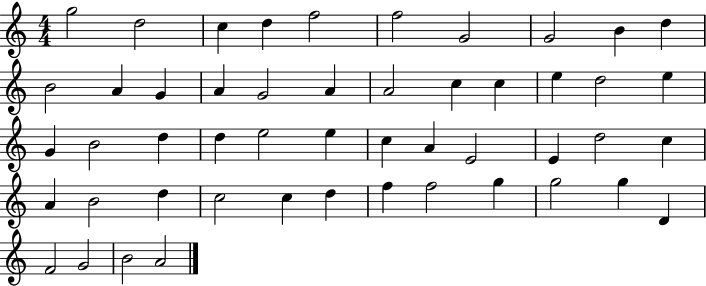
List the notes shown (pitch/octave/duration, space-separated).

G5/h D5/h C5/q D5/q F5/h F5/h G4/h G4/h B4/q D5/q B4/h A4/q G4/q A4/q G4/h A4/q A4/h C5/q C5/q E5/q D5/h E5/q G4/q B4/h D5/q D5/q E5/h E5/q C5/q A4/q E4/h E4/q D5/h C5/q A4/q B4/h D5/q C5/h C5/q D5/q F5/q F5/h G5/q G5/h G5/q D4/q F4/h G4/h B4/h A4/h